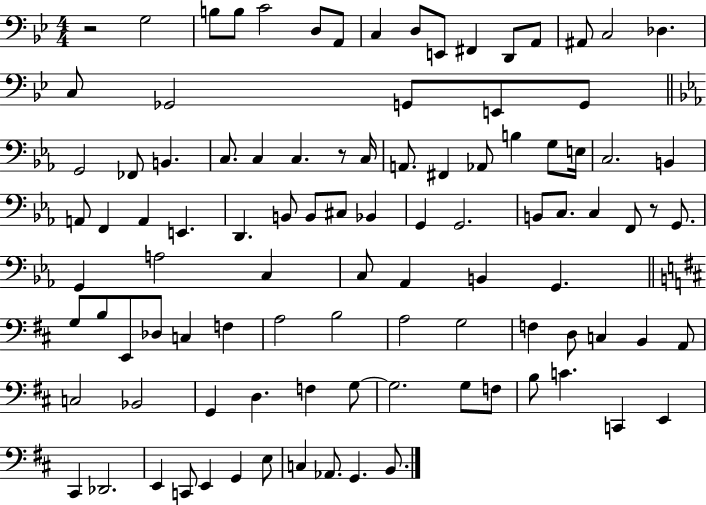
R/h G3/h B3/e B3/e C4/h D3/e A2/e C3/q D3/e E2/e F#2/q D2/e A2/e A#2/e C3/h Db3/q. C3/e Gb2/h G2/e E2/e G2/e G2/h Fb2/e B2/q. C3/e. C3/q C3/q. R/e C3/s A2/e. F#2/q Ab2/e B3/q G3/e E3/s C3/h. B2/q A2/e F2/q A2/q E2/q. D2/q. B2/e B2/e C#3/e Bb2/q G2/q G2/h. B2/e C3/e. C3/q F2/e R/e G2/e. G2/q A3/h C3/q C3/e Ab2/q B2/q G2/q. G3/e B3/e E2/e Db3/e C3/q F3/q A3/h B3/h A3/h G3/h F3/q D3/e C3/q B2/q A2/e C3/h Bb2/h G2/q D3/q. F3/q G3/e G3/h. G3/e F3/e B3/e C4/q. C2/q E2/q C#2/q Db2/h. E2/q C2/e E2/q G2/q E3/e C3/q Ab2/e. G2/q. B2/e.